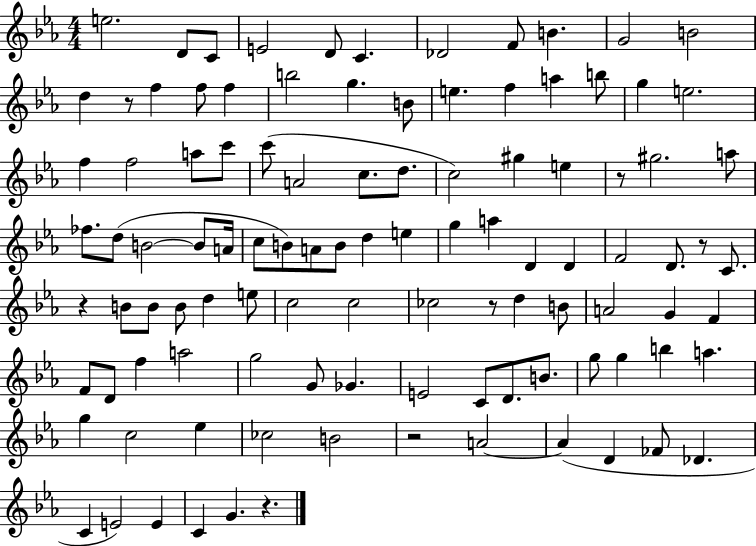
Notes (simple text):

E5/h. D4/e C4/e E4/h D4/e C4/q. Db4/h F4/e B4/q. G4/h B4/h D5/q R/e F5/q F5/e F5/q B5/h G5/q. B4/e E5/q. F5/q A5/q B5/e G5/q E5/h. F5/q F5/h A5/e C6/e C6/e A4/h C5/e. D5/e. C5/h G#5/q E5/q R/e G#5/h. A5/e Fb5/e. D5/e B4/h B4/e A4/s C5/e B4/e A4/e B4/e D5/q E5/q G5/q A5/q D4/q D4/q F4/h D4/e. R/e C4/e. R/q B4/e B4/e B4/e D5/q E5/e C5/h C5/h Cb5/h R/e D5/q B4/e A4/h G4/q F4/q F4/e D4/e F5/q A5/h G5/h G4/e Gb4/q. E4/h C4/e D4/e. B4/e. G5/e G5/q B5/q A5/q. G5/q C5/h Eb5/q Cb5/h B4/h R/h A4/h A4/q D4/q Fb4/e Db4/q. C4/q E4/h E4/q C4/q G4/q. R/q.